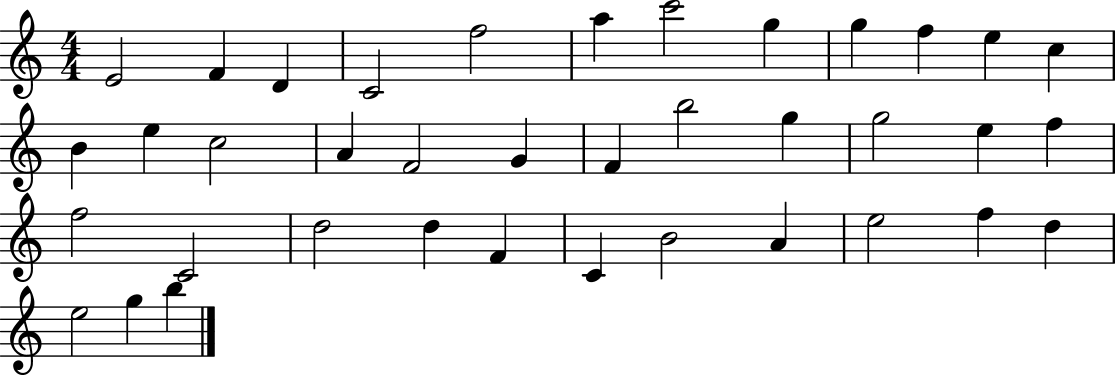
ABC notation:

X:1
T:
M:4/4
L:1/8
K:C
E4 F2 D2 | C4 f4 | a2 c'4 g2 | g2 f2 e2 c2 |
B2 e2 c4 | A2 F4 G2 | F2 b4 g2 | g4 e2 f2 |
f4 C4 | d4 d2 F2 | C2 B4 A2 | e4 f2 d2 |
e4 g2 b2 |]